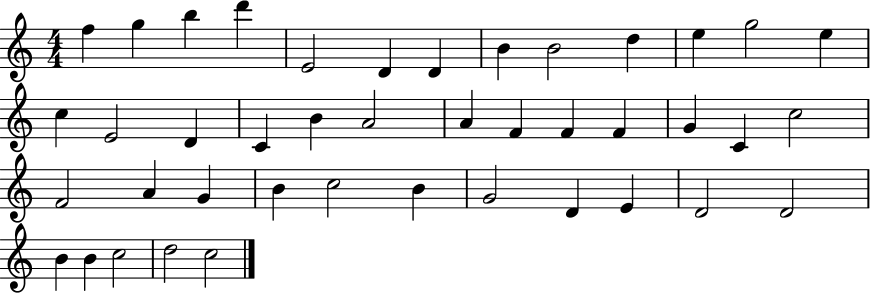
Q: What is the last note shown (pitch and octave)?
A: C5